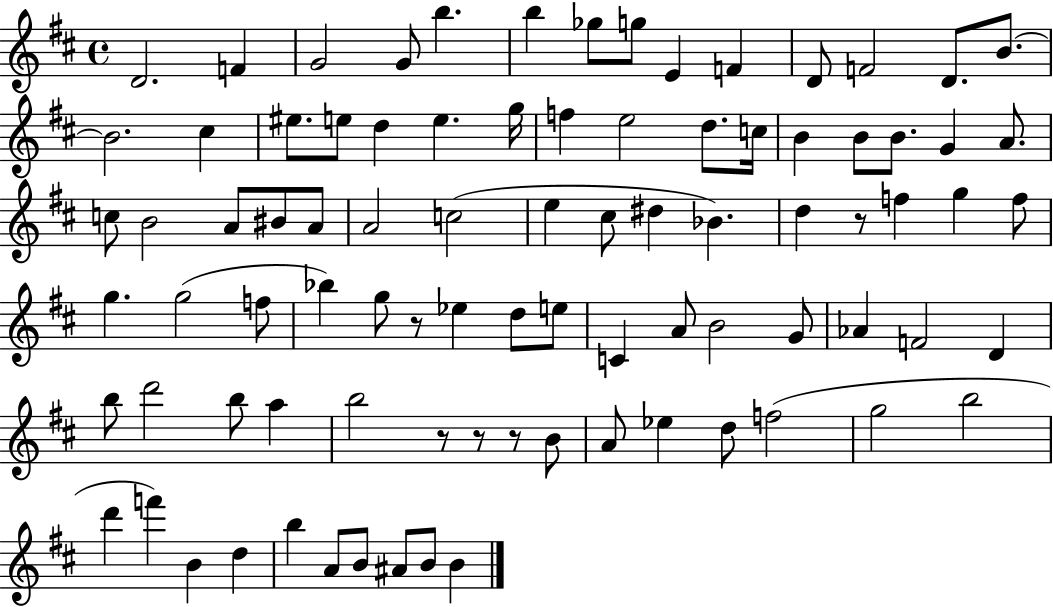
D4/h. F4/q G4/h G4/e B5/q. B5/q Gb5/e G5/e E4/q F4/q D4/e F4/h D4/e. B4/e. B4/h. C#5/q E#5/e. E5/e D5/q E5/q. G5/s F5/q E5/h D5/e. C5/s B4/q B4/e B4/e. G4/q A4/e. C5/e B4/h A4/e B#4/e A4/e A4/h C5/h E5/q C#5/e D#5/q Bb4/q. D5/q R/e F5/q G5/q F5/e G5/q. G5/h F5/e Bb5/q G5/e R/e Eb5/q D5/e E5/e C4/q A4/e B4/h G4/e Ab4/q F4/h D4/q B5/e D6/h B5/e A5/q B5/h R/e R/e R/e B4/e A4/e Eb5/q D5/e F5/h G5/h B5/h D6/q F6/q B4/q D5/q B5/q A4/e B4/e A#4/e B4/e B4/q